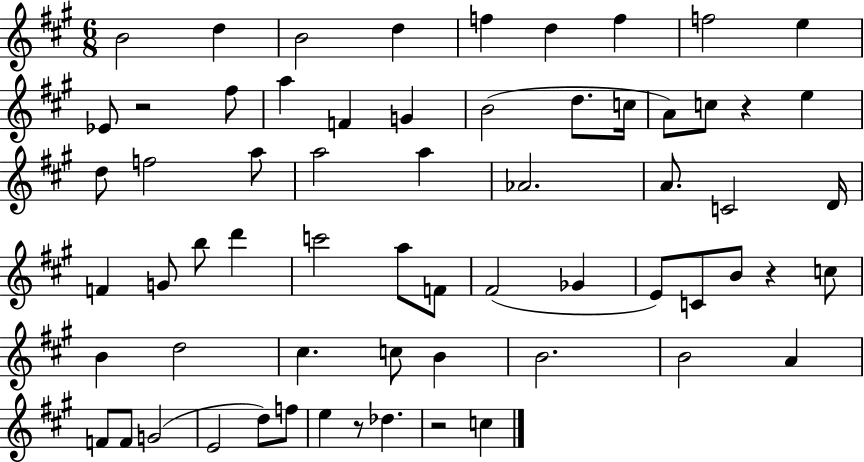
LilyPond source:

{
  \clef treble
  \numericTimeSignature
  \time 6/8
  \key a \major
  b'2 d''4 | b'2 d''4 | f''4 d''4 f''4 | f''2 e''4 | \break ees'8 r2 fis''8 | a''4 f'4 g'4 | b'2( d''8. c''16 | a'8) c''8 r4 e''4 | \break d''8 f''2 a''8 | a''2 a''4 | aes'2. | a'8. c'2 d'16 | \break f'4 g'8 b''8 d'''4 | c'''2 a''8 f'8 | fis'2( ges'4 | e'8) c'8 b'8 r4 c''8 | \break b'4 d''2 | cis''4. c''8 b'4 | b'2. | b'2 a'4 | \break f'8 f'8 g'2( | e'2 d''8) f''8 | e''4 r8 des''4. | r2 c''4 | \break \bar "|."
}